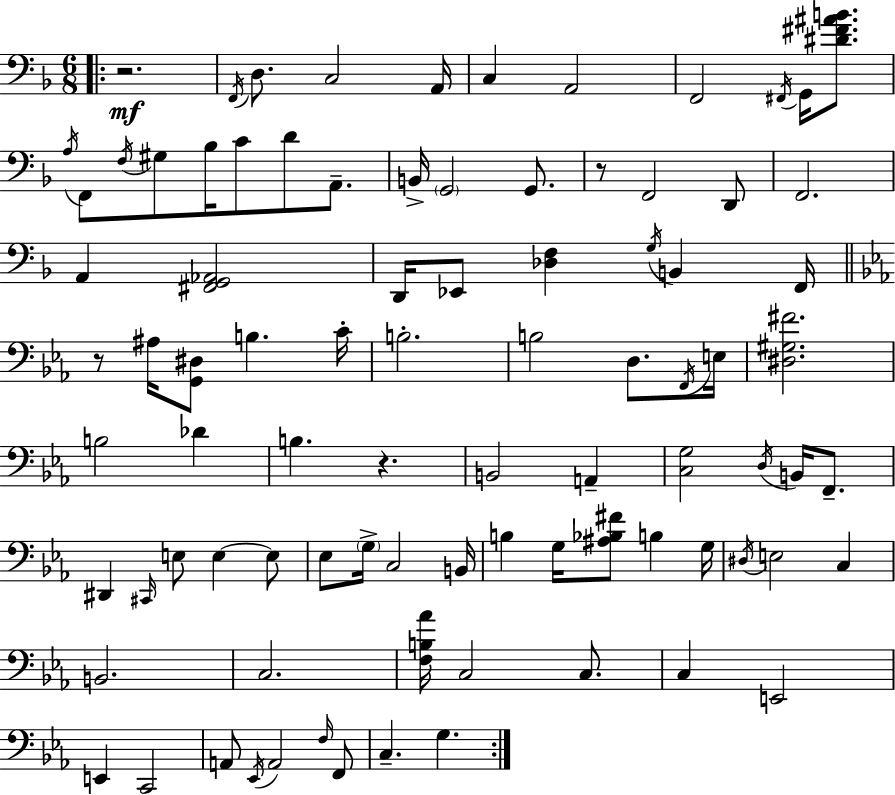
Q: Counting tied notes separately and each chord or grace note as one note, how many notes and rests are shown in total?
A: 88